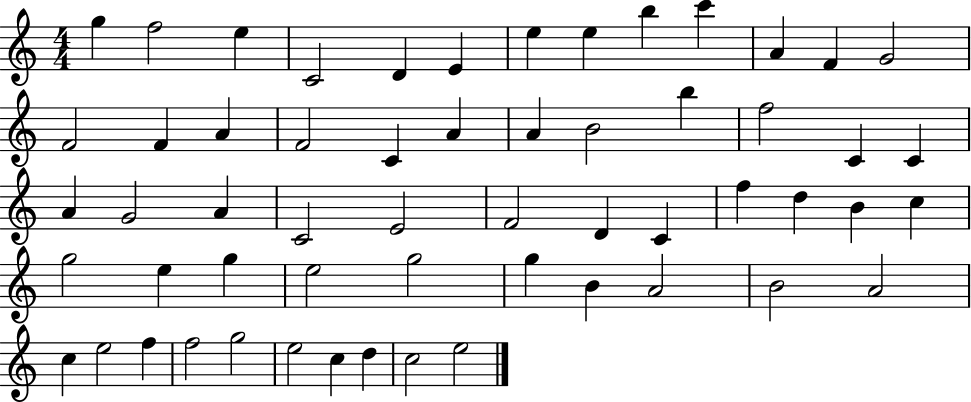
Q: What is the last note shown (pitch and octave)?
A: E5